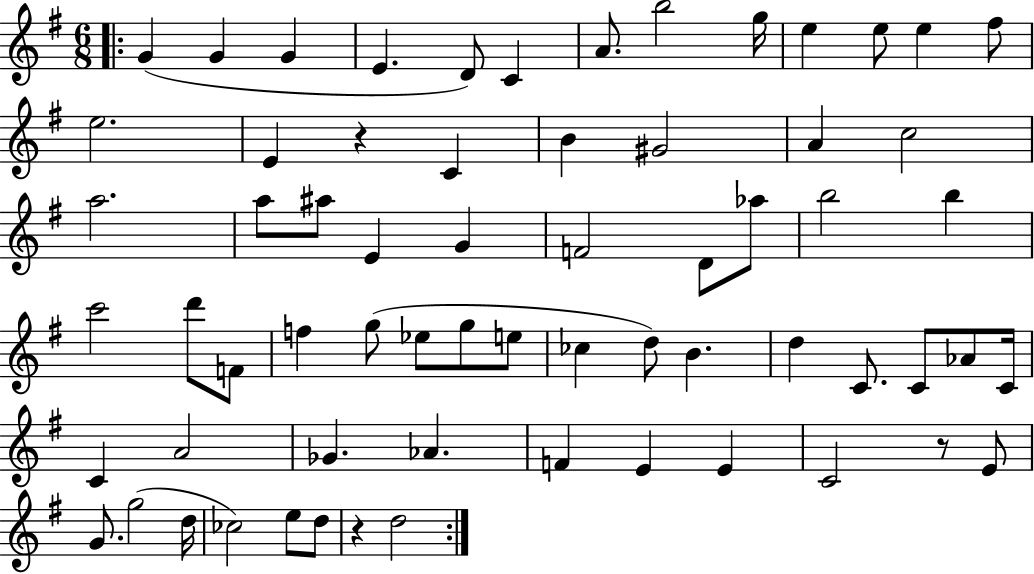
{
  \clef treble
  \numericTimeSignature
  \time 6/8
  \key g \major
  \repeat volta 2 { \bar ".|:" g'4( g'4 g'4 | e'4. d'8) c'4 | a'8. b''2 g''16 | e''4 e''8 e''4 fis''8 | \break e''2. | e'4 r4 c'4 | b'4 gis'2 | a'4 c''2 | \break a''2. | a''8 ais''8 e'4 g'4 | f'2 d'8 aes''8 | b''2 b''4 | \break c'''2 d'''8 f'8 | f''4 g''8( ees''8 g''8 e''8 | ces''4 d''8) b'4. | d''4 c'8. c'8 aes'8 c'16 | \break c'4 a'2 | ges'4. aes'4. | f'4 e'4 e'4 | c'2 r8 e'8 | \break g'8. g''2( d''16 | ces''2) e''8 d''8 | r4 d''2 | }
}